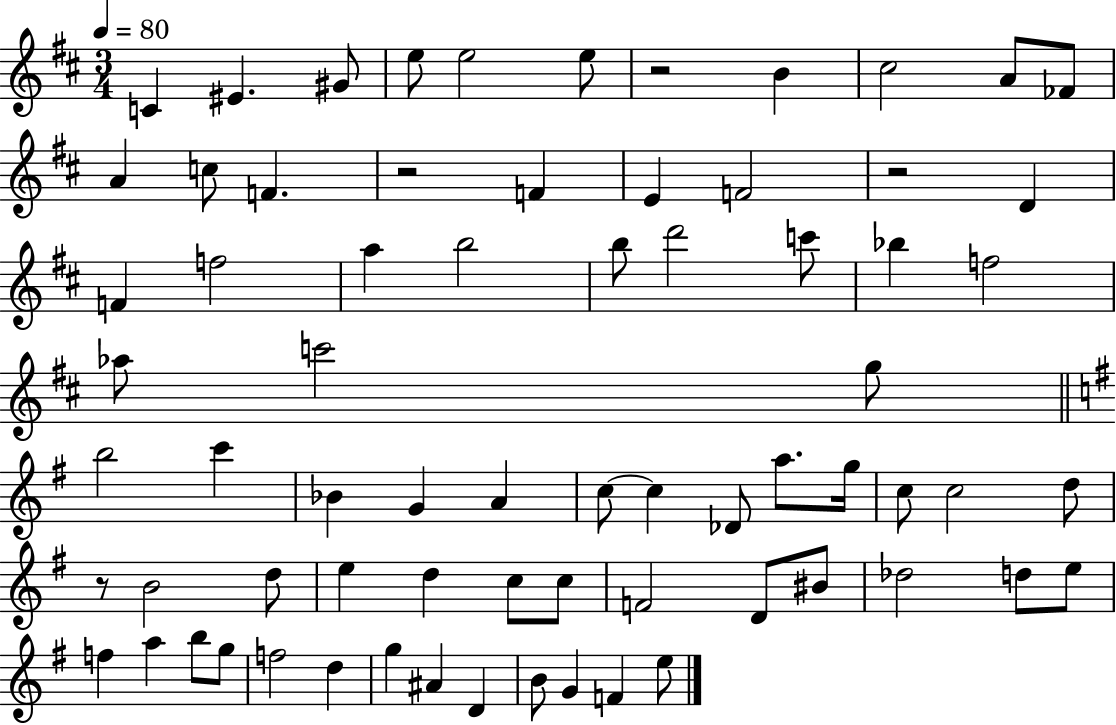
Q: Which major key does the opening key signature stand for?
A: D major